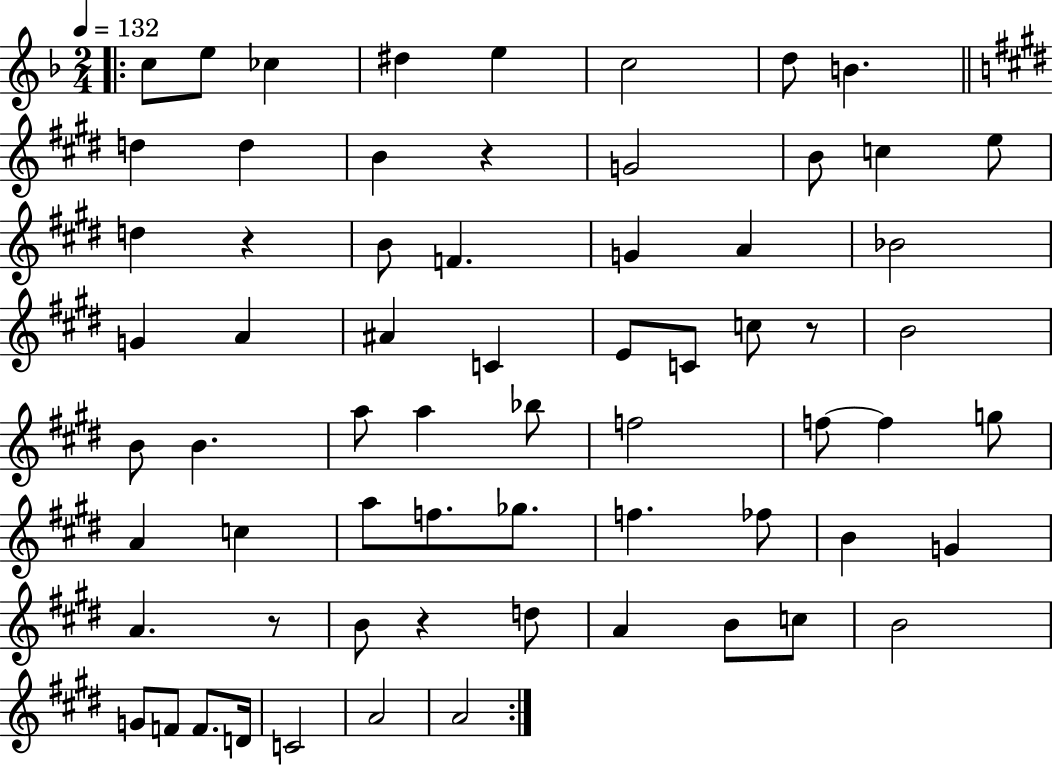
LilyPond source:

{
  \clef treble
  \numericTimeSignature
  \time 2/4
  \key f \major
  \tempo 4 = 132
  \repeat volta 2 { \bar ".|:" c''8 e''8 ces''4 | dis''4 e''4 | c''2 | d''8 b'4. | \break \bar "||" \break \key e \major d''4 d''4 | b'4 r4 | g'2 | b'8 c''4 e''8 | \break d''4 r4 | b'8 f'4. | g'4 a'4 | bes'2 | \break g'4 a'4 | ais'4 c'4 | e'8 c'8 c''8 r8 | b'2 | \break b'8 b'4. | a''8 a''4 bes''8 | f''2 | f''8~ f''4 g''8 | \break a'4 c''4 | a''8 f''8. ges''8. | f''4. fes''8 | b'4 g'4 | \break a'4. r8 | b'8 r4 d''8 | a'4 b'8 c''8 | b'2 | \break g'8 f'8 f'8. d'16 | c'2 | a'2 | a'2 | \break }
}